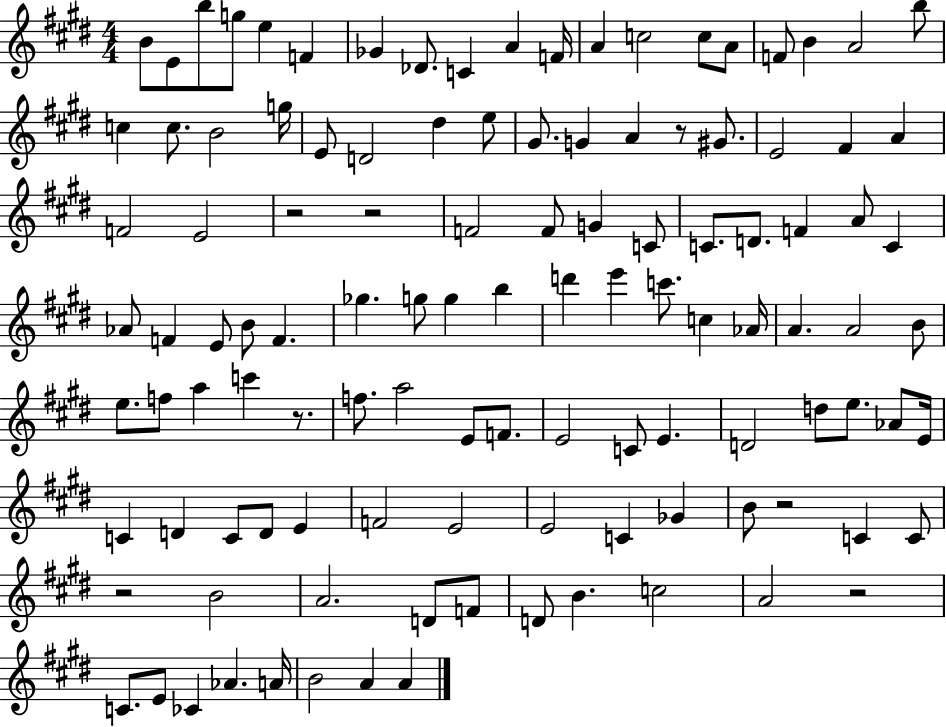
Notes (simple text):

B4/e E4/e B5/e G5/e E5/q F4/q Gb4/q Db4/e. C4/q A4/q F4/s A4/q C5/h C5/e A4/e F4/e B4/q A4/h B5/e C5/q C5/e. B4/h G5/s E4/e D4/h D#5/q E5/e G#4/e. G4/q A4/q R/e G#4/e. E4/h F#4/q A4/q F4/h E4/h R/h R/h F4/h F4/e G4/q C4/e C4/e. D4/e. F4/q A4/e C4/q Ab4/e F4/q E4/e B4/e F4/q. Gb5/q. G5/e G5/q B5/q D6/q E6/q C6/e. C5/q Ab4/s A4/q. A4/h B4/e E5/e. F5/e A5/q C6/q R/e. F5/e. A5/h E4/e F4/e. E4/h C4/e E4/q. D4/h D5/e E5/e. Ab4/e E4/s C4/q D4/q C4/e D4/e E4/q F4/h E4/h E4/h C4/q Gb4/q B4/e R/h C4/q C4/e R/h B4/h A4/h. D4/e F4/e D4/e B4/q. C5/h A4/h R/h C4/e. E4/e Cb4/q Ab4/q. A4/s B4/h A4/q A4/q